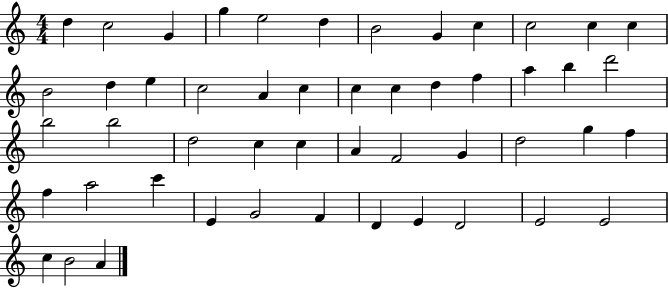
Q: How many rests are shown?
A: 0